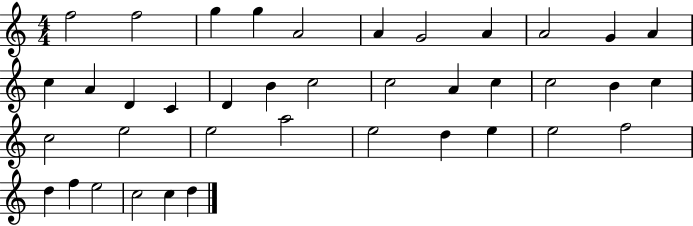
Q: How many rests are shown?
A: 0